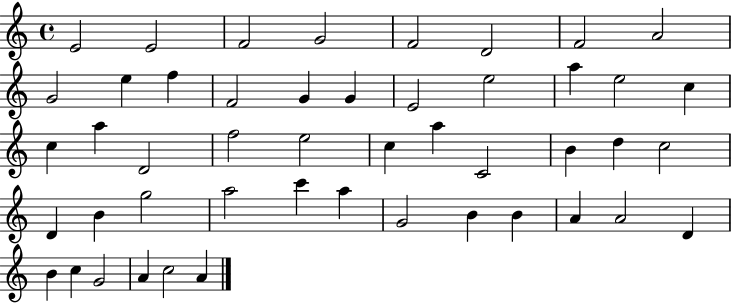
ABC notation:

X:1
T:
M:C
L:1/8
K:C
E4 E4 | F4 G4 | F4 D4 | F4 A4 |
G4 e2 f2 | F4 G2 G2 | E4 e4 | a2 e4 c2 |
c2 a2 D4 | f4 e4 | c2 a2 C4 | B2 d2 c4 |
D2 B2 g4 | a4 c'2 a2 | G4 B2 B2 | A2 A4 D2 |
B2 c2 G4 | A2 c4 A2 |]